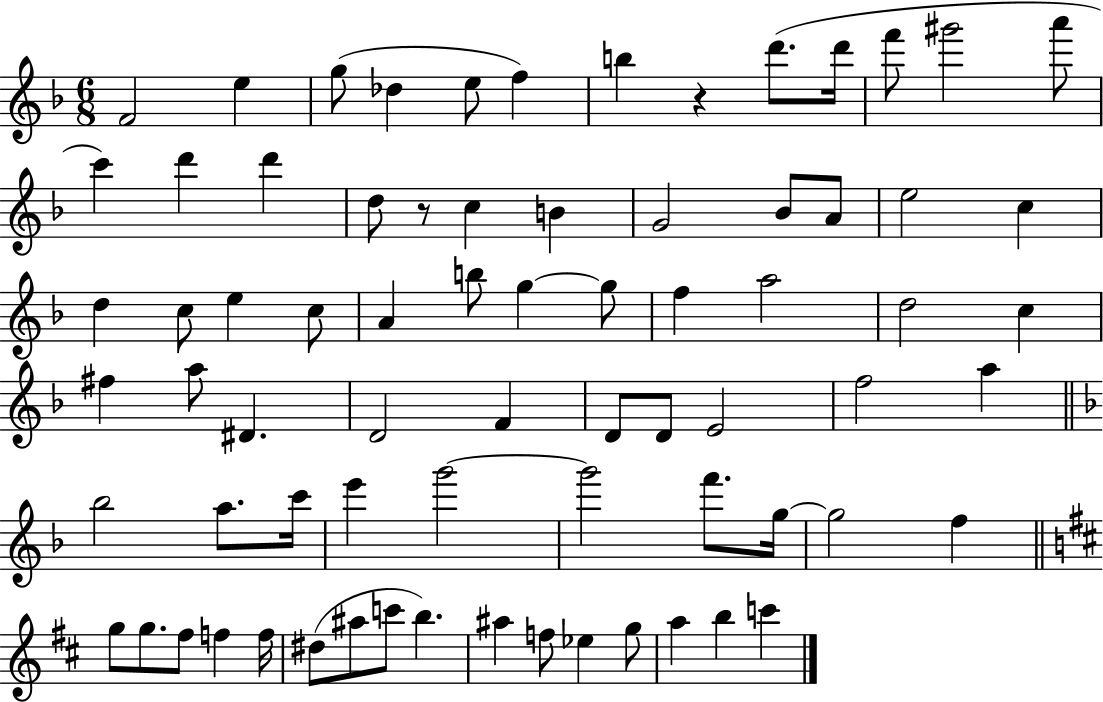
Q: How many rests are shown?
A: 2